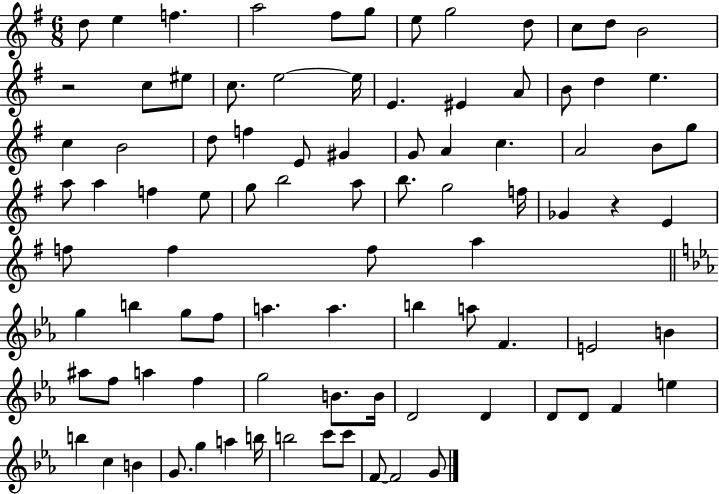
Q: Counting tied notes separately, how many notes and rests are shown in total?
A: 90